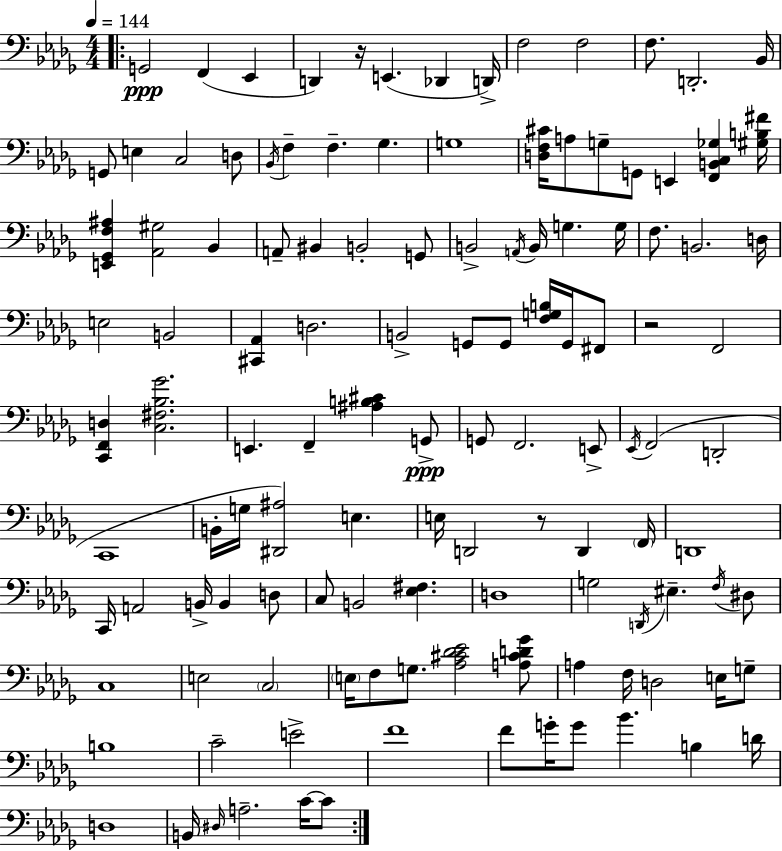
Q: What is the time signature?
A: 4/4